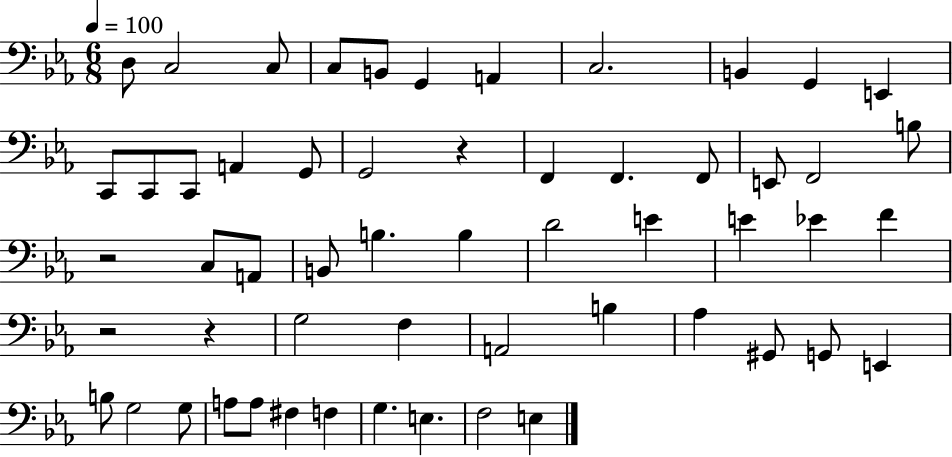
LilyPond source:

{
  \clef bass
  \numericTimeSignature
  \time 6/8
  \key ees \major
  \tempo 4 = 100
  d8 c2 c8 | c8 b,8 g,4 a,4 | c2. | b,4 g,4 e,4 | \break c,8 c,8 c,8 a,4 g,8 | g,2 r4 | f,4 f,4. f,8 | e,8 f,2 b8 | \break r2 c8 a,8 | b,8 b4. b4 | d'2 e'4 | e'4 ees'4 f'4 | \break r2 r4 | g2 f4 | a,2 b4 | aes4 gis,8 g,8 e,4 | \break b8 g2 g8 | a8 a8 fis4 f4 | g4. e4. | f2 e4 | \break \bar "|."
}